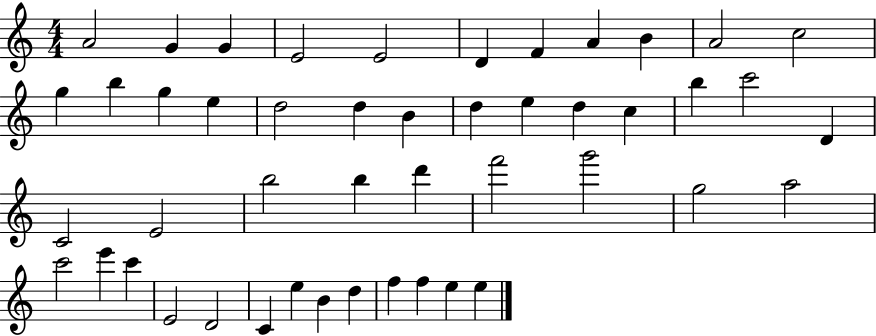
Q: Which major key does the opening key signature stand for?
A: C major